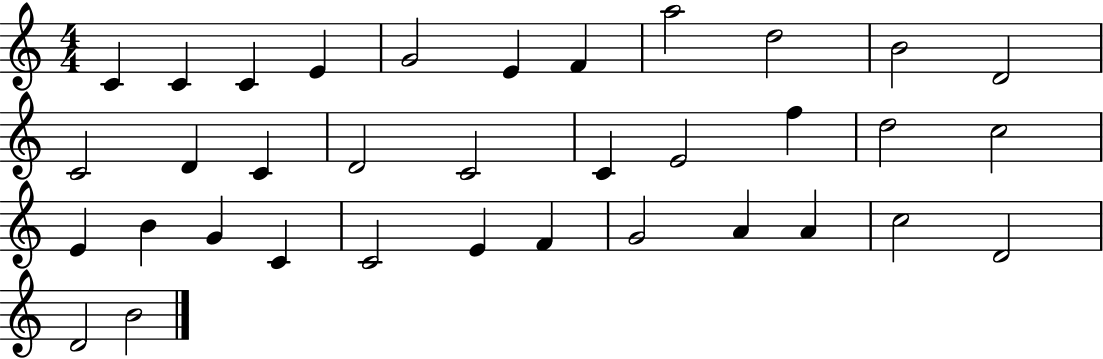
X:1
T:
M:4/4
L:1/8
K:C
C2 C2 C2 E2 | G4 E2 F2 | a4 d4 | B4 D4 |
C4 D2 C2 | D4 C4 | C2 E4 f2 | d4 c4 |
E2 B2 G2 C2 | C4 E2 F2 | G4 A2 A2 | c4 D4 |
D4 B4 |]